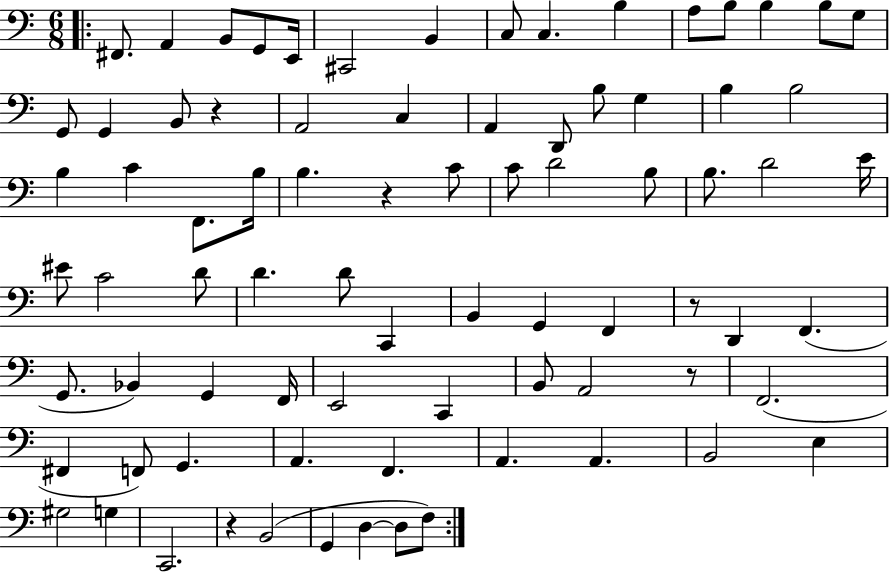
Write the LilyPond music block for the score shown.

{
  \clef bass
  \numericTimeSignature
  \time 6/8
  \key c \major
  \repeat volta 2 { \bar ".|:" fis,8. a,4 b,8 g,8 e,16 | cis,2 b,4 | c8 c4. b4 | a8 b8 b4 b8 g8 | \break g,8 g,4 b,8 r4 | a,2 c4 | a,4 d,8 b8 g4 | b4 b2 | \break b4 c'4 f,8. b16 | b4. r4 c'8 | c'8 d'2 b8 | b8. d'2 e'16 | \break eis'8 c'2 d'8 | d'4. d'8 c,4 | b,4 g,4 f,4 | r8 d,4 f,4.( | \break g,8. bes,4) g,4 f,16 | e,2 c,4 | b,8 a,2 r8 | f,2.( | \break fis,4 f,8) g,4. | a,4. f,4. | a,4. a,4. | b,2 e4 | \break gis2 g4 | c,2. | r4 b,2( | g,4 d4~ d8 f8) | \break }
}